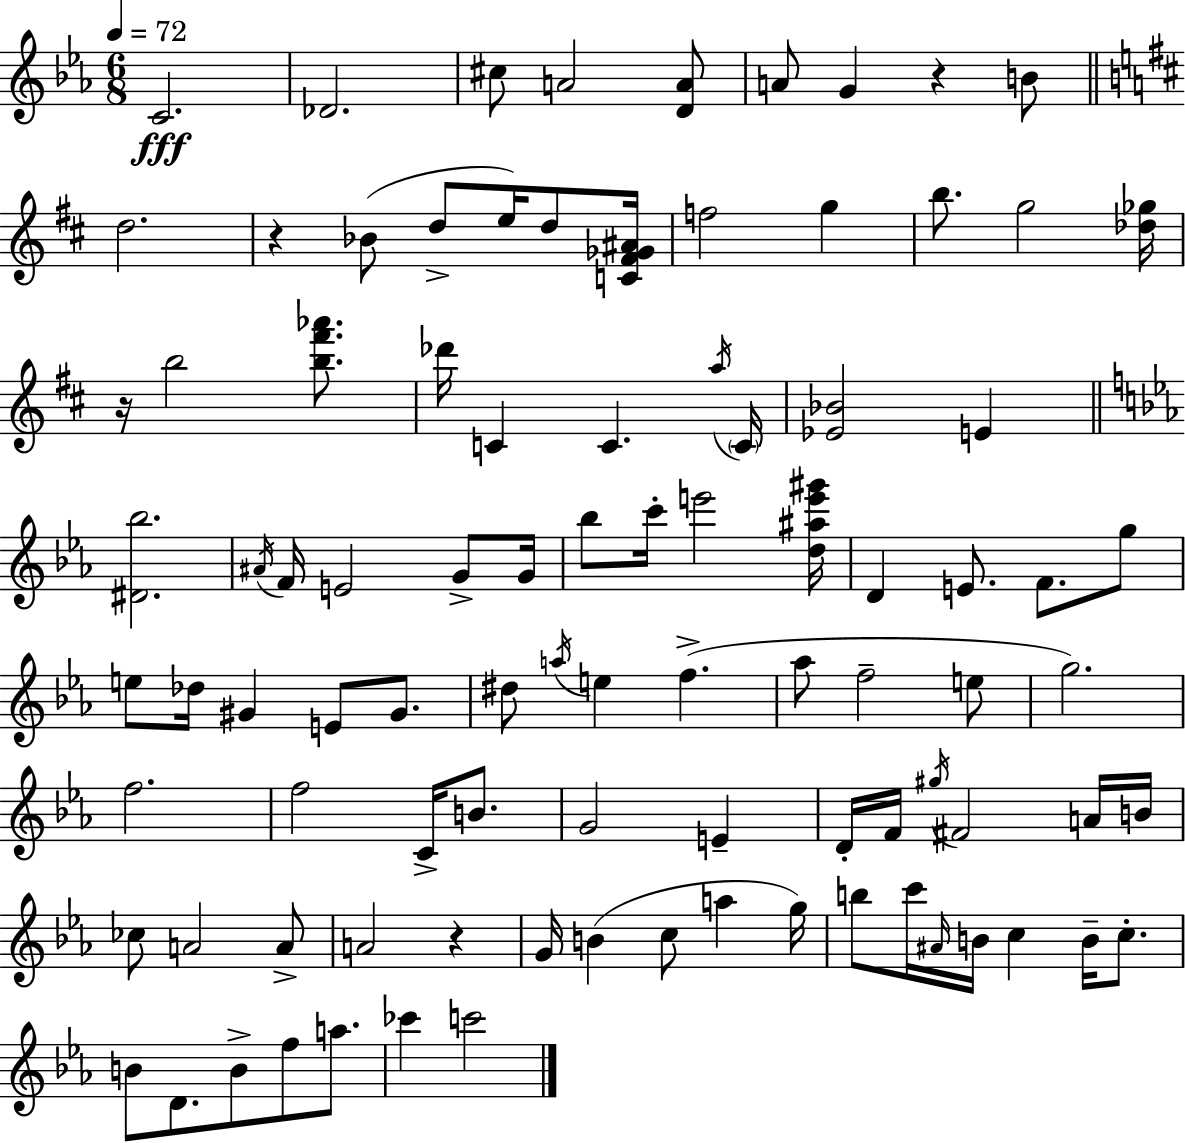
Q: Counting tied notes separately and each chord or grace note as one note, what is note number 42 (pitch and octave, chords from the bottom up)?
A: G5